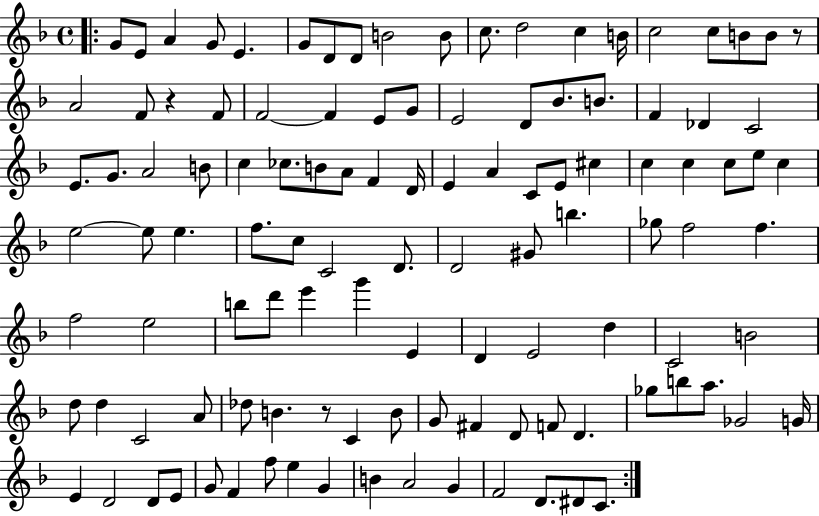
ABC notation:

X:1
T:
M:C
L:1/8
K:F
|: G E A2 G E3 | G D D =B4 =B | c3/2 d4 c2 =B/2 | c4 c =B =B z |
A4 F z2 F | F4- F2 E G | E4 D B3/2 =B3/2 | F2 _D2 C4 |
E3/2 G3/2 A4 =B | c2 _c3/2 =B A F2 D/2 | E2 A2 C E ^c2 | c2 c2 c e c2 |
e4- e e3 | f3/2 c C4 D3/2 | D4 ^G =b3 | _g f4 f3 |
f4 e4 | =b d' e'2 g'2 E2 | D2 E4 d2 | C4 =B4 |
d d2 C4 A | _d =B3 z C2 =B | G ^F2 D =F D3 | _g =b a3/2 _G4 =G/2 |
E2 D4 D E | G F2 f e2 G2 | =B2 A4 G2 | F4 D3/2 ^D C3/2 :|